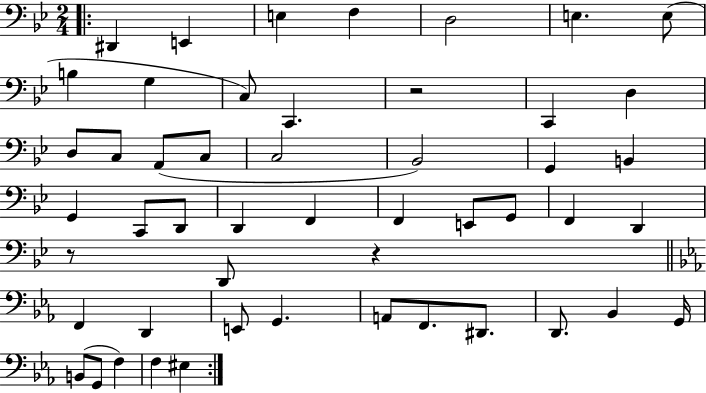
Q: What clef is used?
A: bass